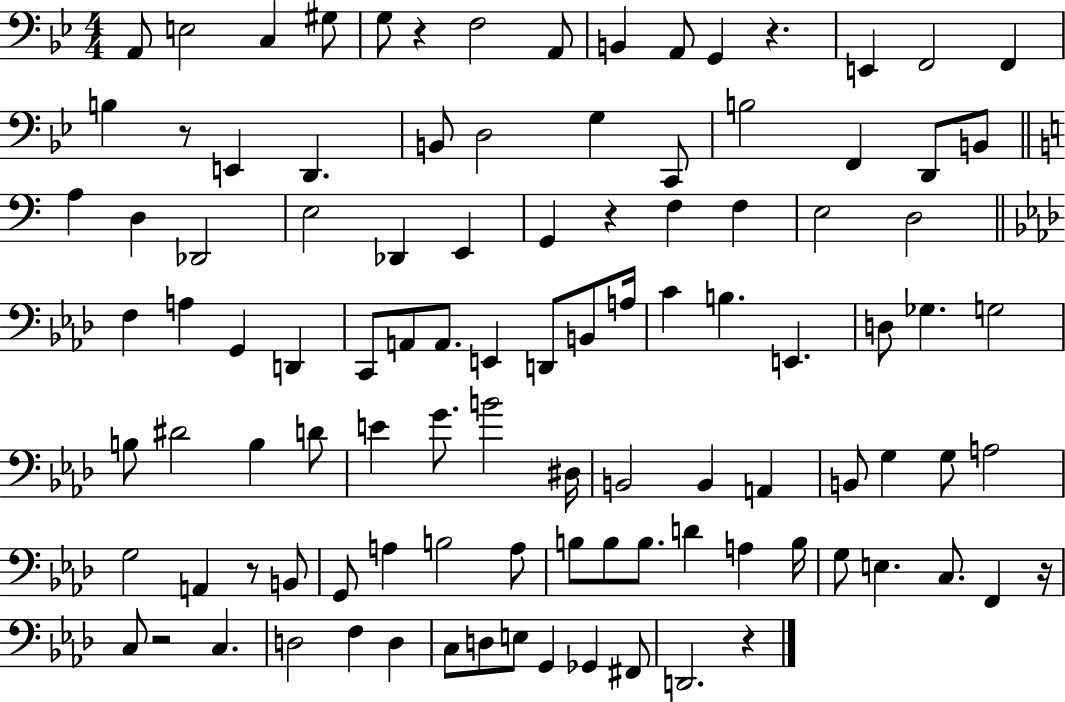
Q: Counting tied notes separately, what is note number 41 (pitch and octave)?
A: A2